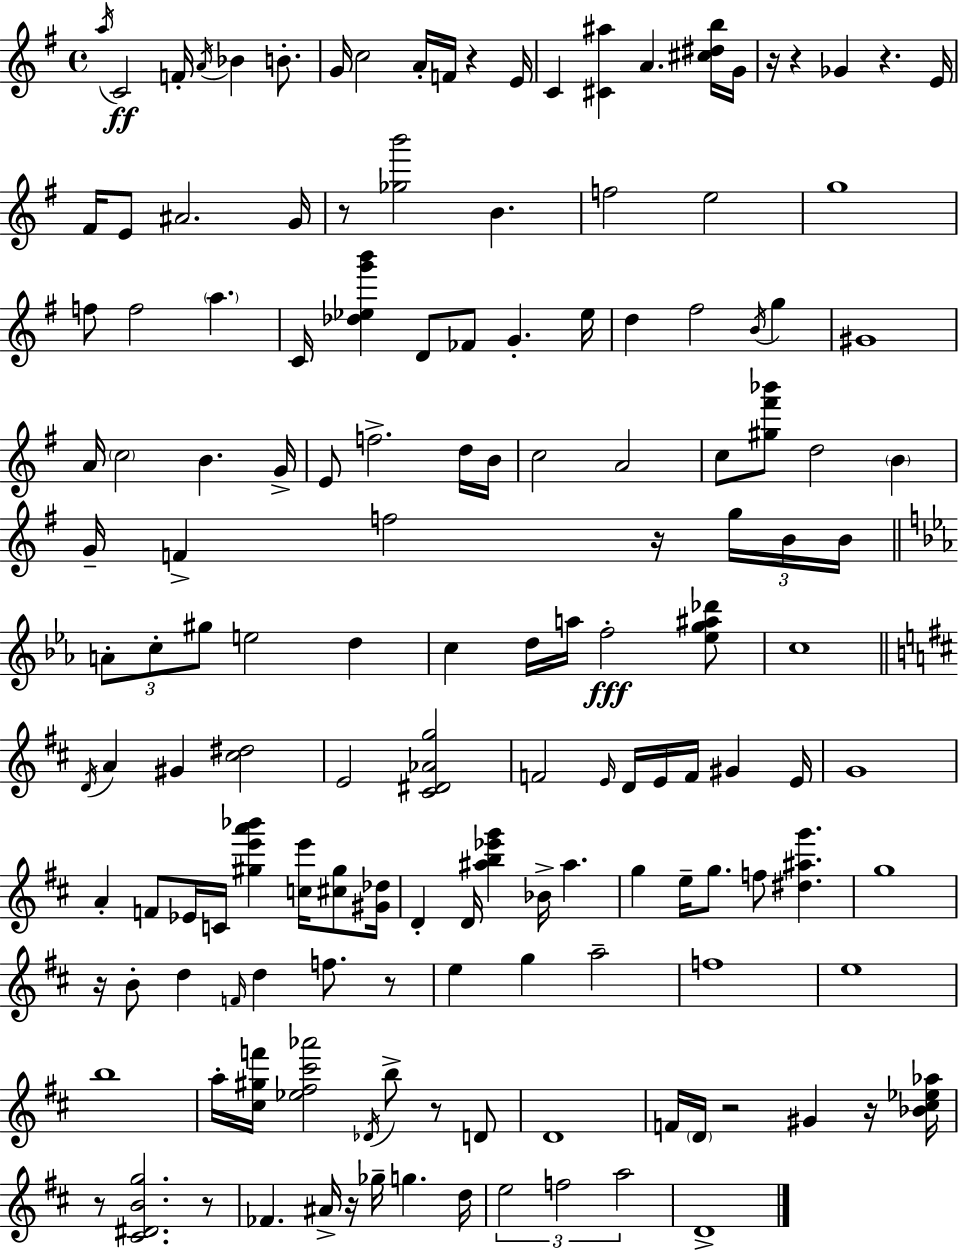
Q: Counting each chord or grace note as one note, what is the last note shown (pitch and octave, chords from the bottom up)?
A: D4